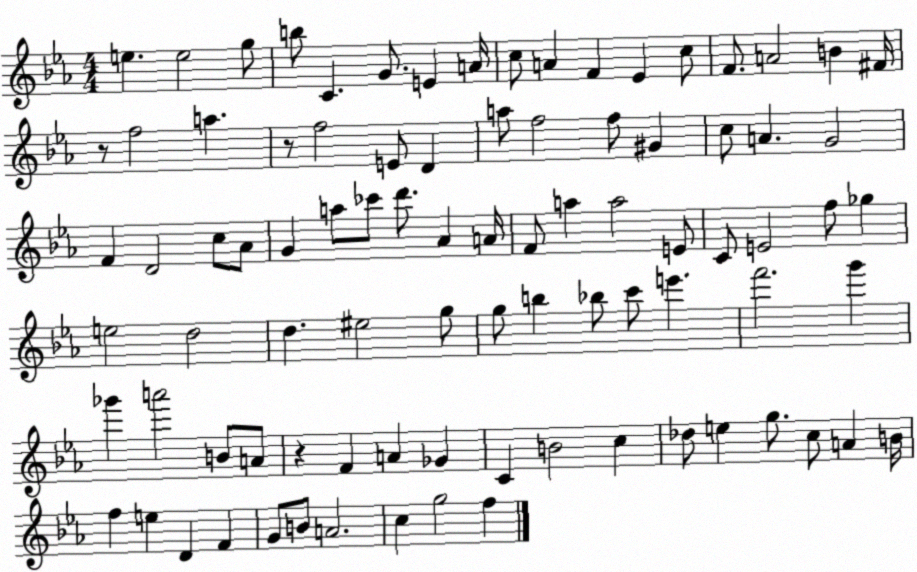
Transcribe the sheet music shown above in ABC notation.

X:1
T:
M:4/4
L:1/8
K:Eb
=e3 =e4 g | =b C3 G3/2 =E2 =A/2 | c =A2 F2 E2 c | F3/2 =A4 =B2 ^F/2 |
z f4 =a3 | z f4 =E D2 | =a f4 f ^G2 | c =A3 G4 |
F2 D4 c A | G2 =a _c' d'3/2 _A2 =A/2 | F =a2 =a4 =E | C =E4 f _g2 |
=e4 d4 | d3 ^e4 g | g =b2 _b c' =e'3 | f'6 g'2 |
_g'2 =a'4 =B =A | z2 F2 =A2 _G2 | C2 =B4 c2 | _d =e2 g3/2 c =A2 =B/2 |
f2 =e2 D2 F2 | G =B =A6 | c2 g4 f2 |]